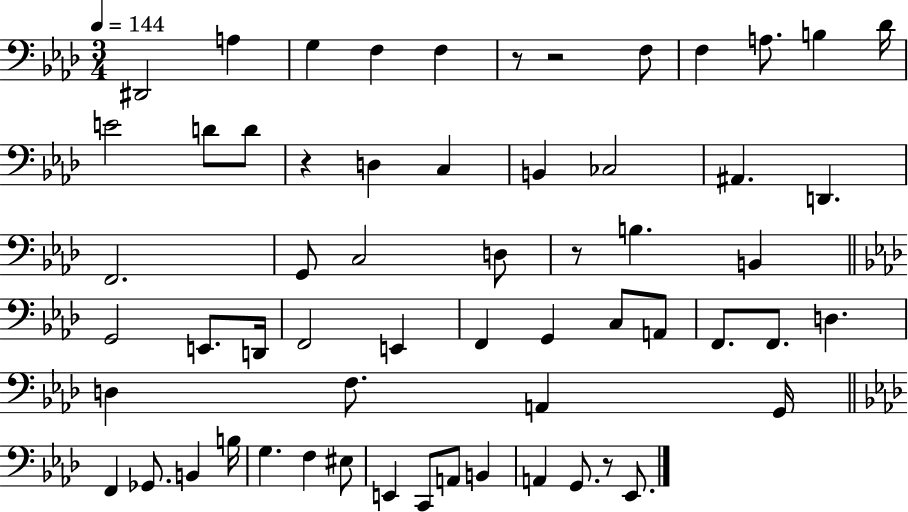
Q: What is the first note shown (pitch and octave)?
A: D#2